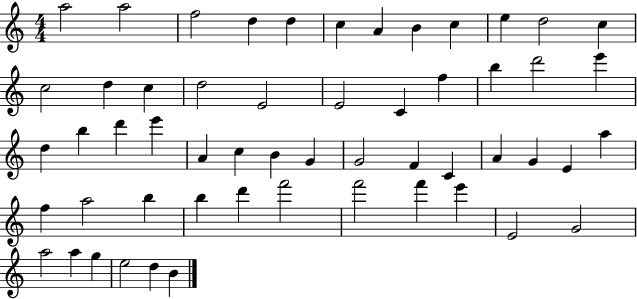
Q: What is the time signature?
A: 4/4